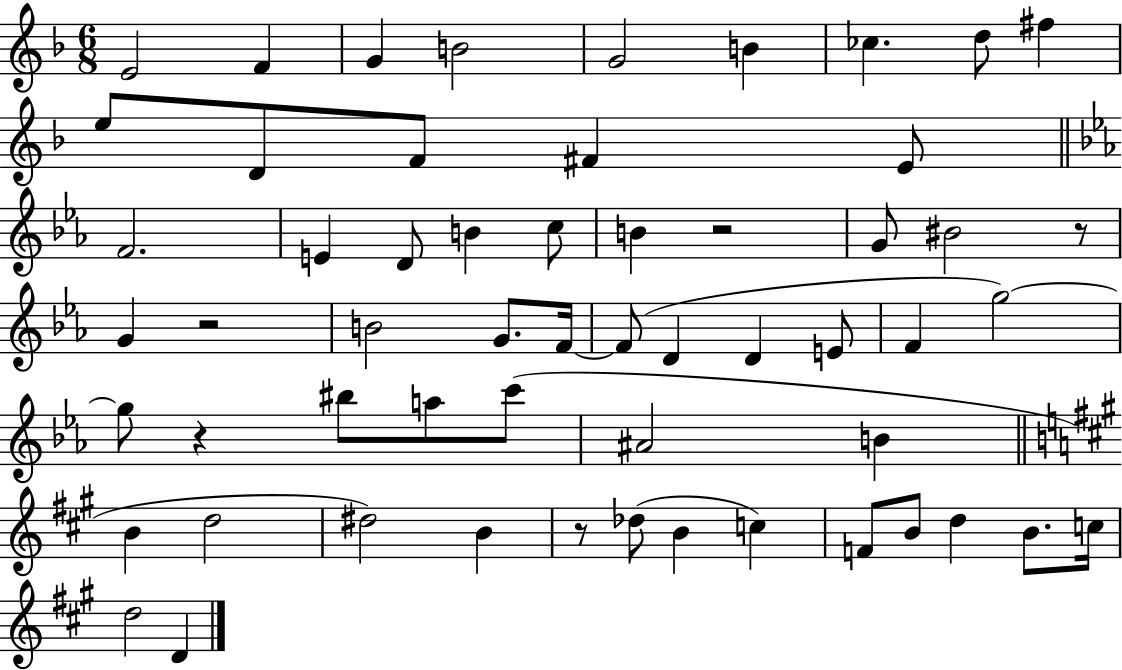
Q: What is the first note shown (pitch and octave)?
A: E4